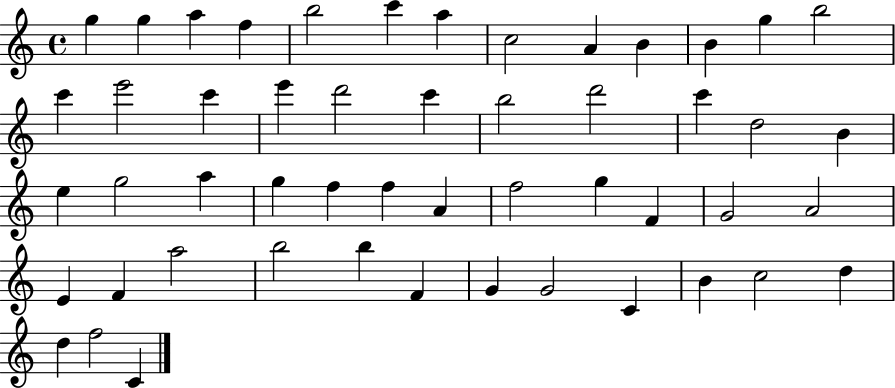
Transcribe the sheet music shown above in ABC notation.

X:1
T:
M:C
L:1/8
K:C
g2 g2 a2 f2 | b4 c'2 a2 | c4 A2 B2 | B2 g2 b4 |
c'2 e'4 c'2 | e'2 d'4 c'2 | b4 d'4 | c'2 d4 B2 |
e2 g4 a2 | g2 f2 f2 A2 | f4 g2 F2 | G4 A4 |
E2 F2 a4 | b4 b2 F2 | G2 G4 C2 | B2 c4 d2 |
d2 f4 C2 |]